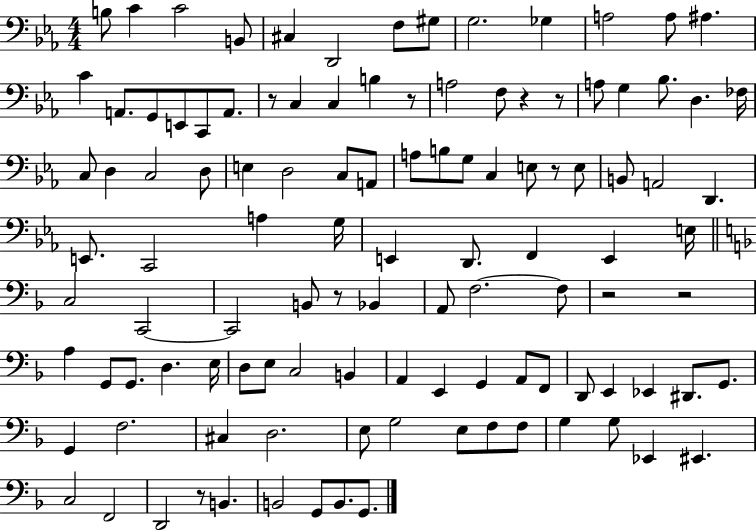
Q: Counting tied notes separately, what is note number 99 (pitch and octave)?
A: B2